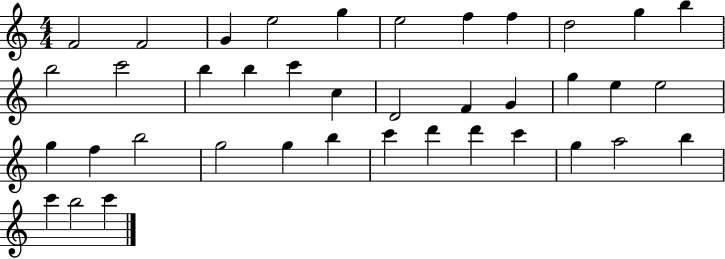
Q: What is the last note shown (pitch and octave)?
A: C6